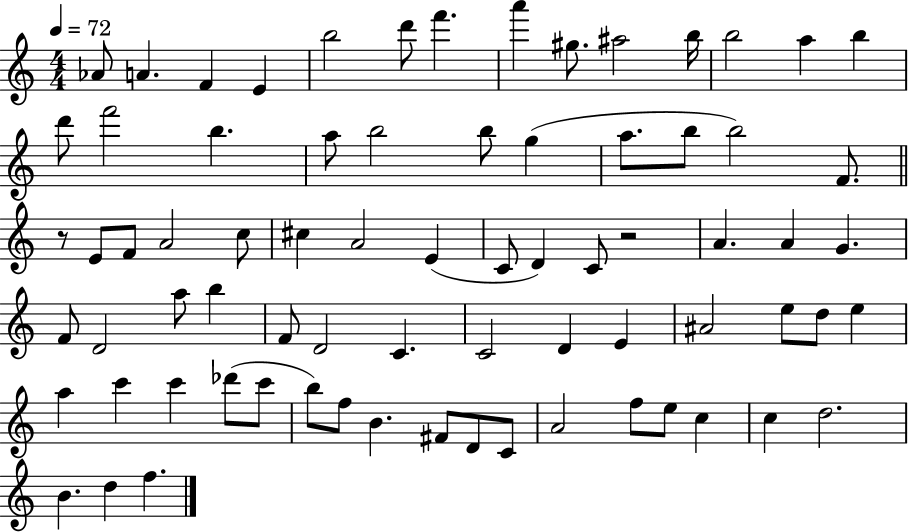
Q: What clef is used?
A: treble